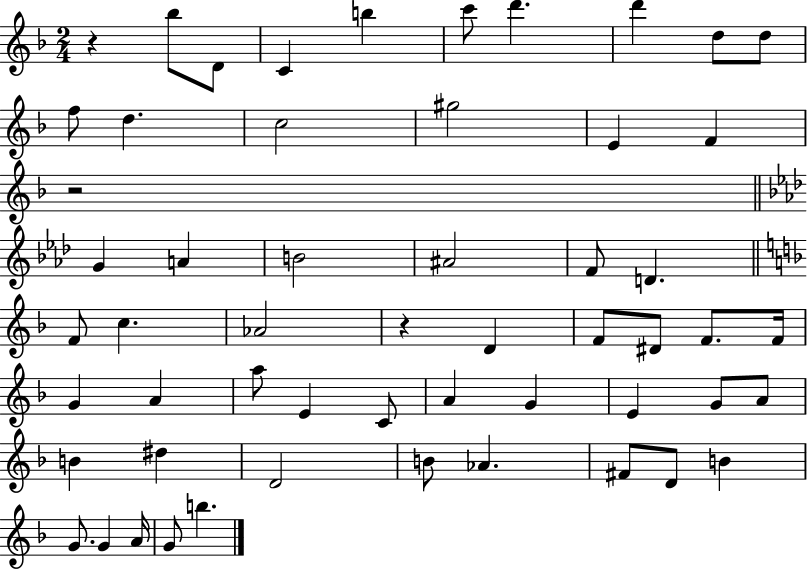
R/q Bb5/e D4/e C4/q B5/q C6/e D6/q. D6/q D5/e D5/e F5/e D5/q. C5/h G#5/h E4/q F4/q R/h G4/q A4/q B4/h A#4/h F4/e D4/q. F4/e C5/q. Ab4/h R/q D4/q F4/e D#4/e F4/e. F4/s G4/q A4/q A5/e E4/q C4/e A4/q G4/q E4/q G4/e A4/e B4/q D#5/q D4/h B4/e Ab4/q. F#4/e D4/e B4/q G4/e. G4/q A4/s G4/e B5/q.